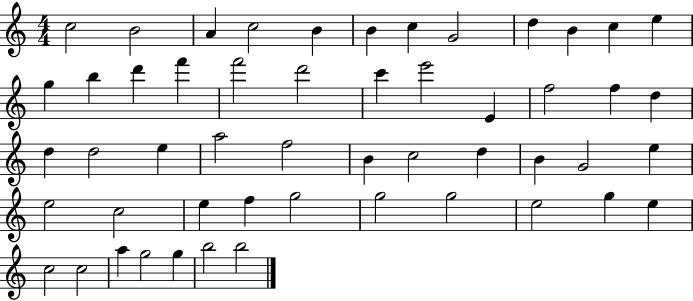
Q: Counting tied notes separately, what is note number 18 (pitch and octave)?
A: D6